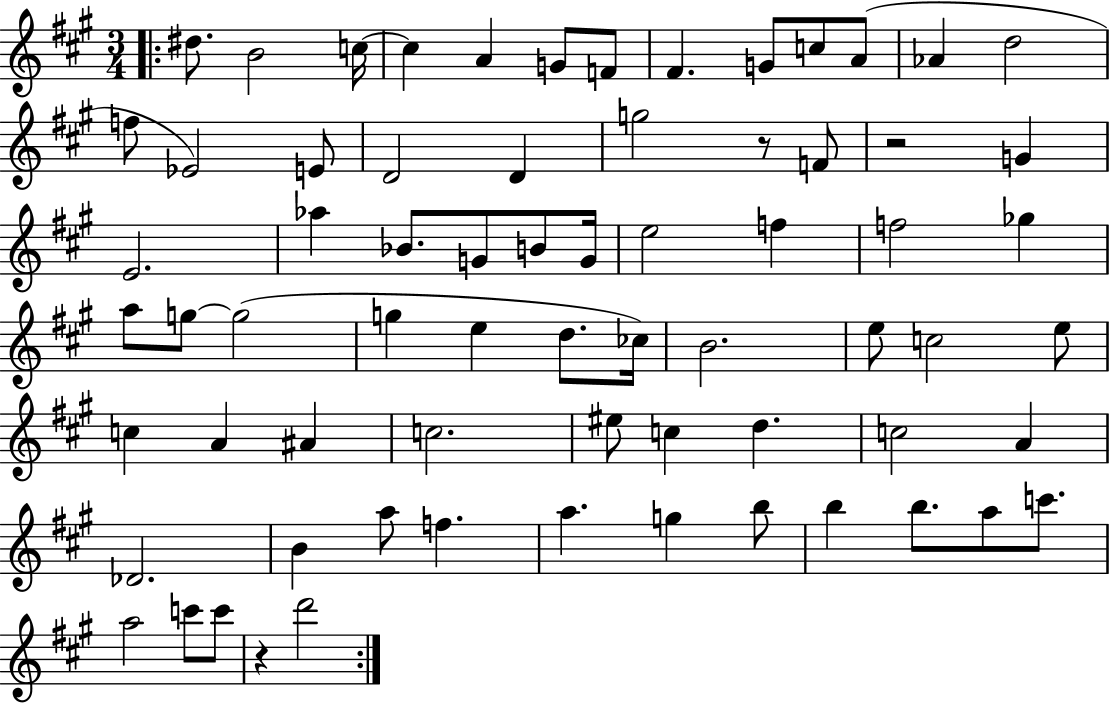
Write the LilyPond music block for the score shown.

{
  \clef treble
  \numericTimeSignature
  \time 3/4
  \key a \major
  \repeat volta 2 { \bar ".|:" dis''8. b'2 c''16~ | c''4 a'4 g'8 f'8 | fis'4. g'8 c''8 a'8( | aes'4 d''2 | \break f''8 ees'2) e'8 | d'2 d'4 | g''2 r8 f'8 | r2 g'4 | \break e'2. | aes''4 bes'8. g'8 b'8 g'16 | e''2 f''4 | f''2 ges''4 | \break a''8 g''8~ g''2( | g''4 e''4 d''8. ces''16) | b'2. | e''8 c''2 e''8 | \break c''4 a'4 ais'4 | c''2. | eis''8 c''4 d''4. | c''2 a'4 | \break des'2. | b'4 a''8 f''4. | a''4. g''4 b''8 | b''4 b''8. a''8 c'''8. | \break a''2 c'''8 c'''8 | r4 d'''2 | }
}